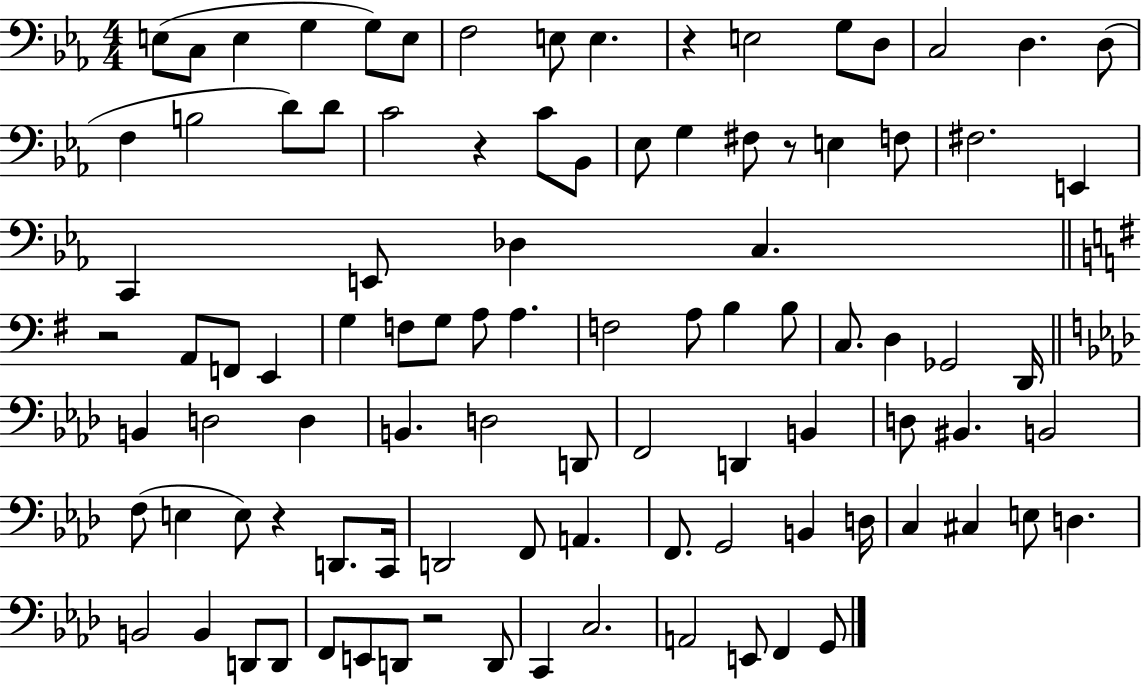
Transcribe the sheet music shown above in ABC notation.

X:1
T:
M:4/4
L:1/8
K:Eb clef=bass
(=E, C, =E,2 G,2 G,) =E, | F,4 =E, =E,3 | z2 =E,4 G, D, | C,4 D,3 (D, |
F,2 =B,4 D) D | C4 z2 C B,, | E, G,2 ^F, z =E,2 =F, | ^F,6 =E,,2 |
C,,2 =E,, _D,2 C,3 ||
K:G clef=bass
z4 A,, =F,, E,,2 | G,2 =F, G, A, A,3 | =F,4 A, B,2 B, | C,3/2 D,2 _G,,4 D,,/2 ||
K:Fm clef=bass
=B,,2 =D,4 =D,2 | =B,,3 =D,4 =D,, | F,,4 =D,,2 =B,,2 | =D, ^B,,3 =B,,4 |
(F, =E,2 =E,) z2 =D,,3/2 C,,/2 | =D,,4 F,, =A,,3 | F,,3/2 G,,4 =B,,2 =D,/2 | C,2 ^C,2 =E, =D,3 |
=B,,4 =B,,2 =D,, =D,, | F,, =E,, =D,, z4 =D,, | C,,2 C,6 | =A,,4 =E,, F,,2 G,, |]